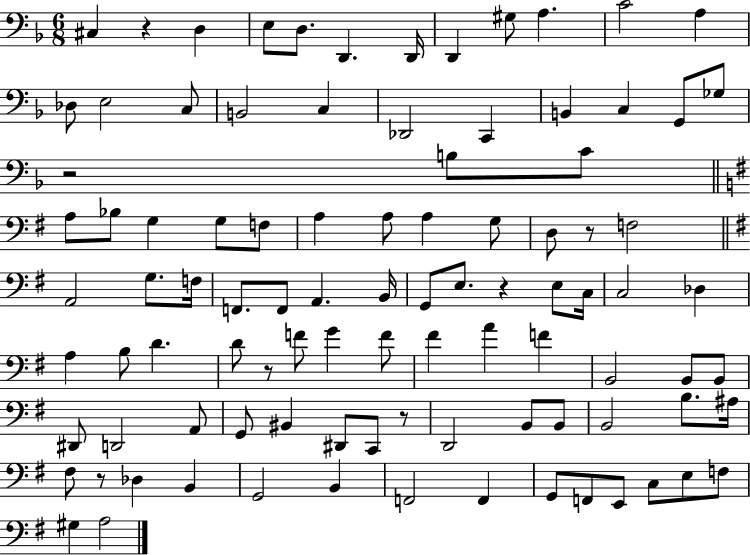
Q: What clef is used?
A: bass